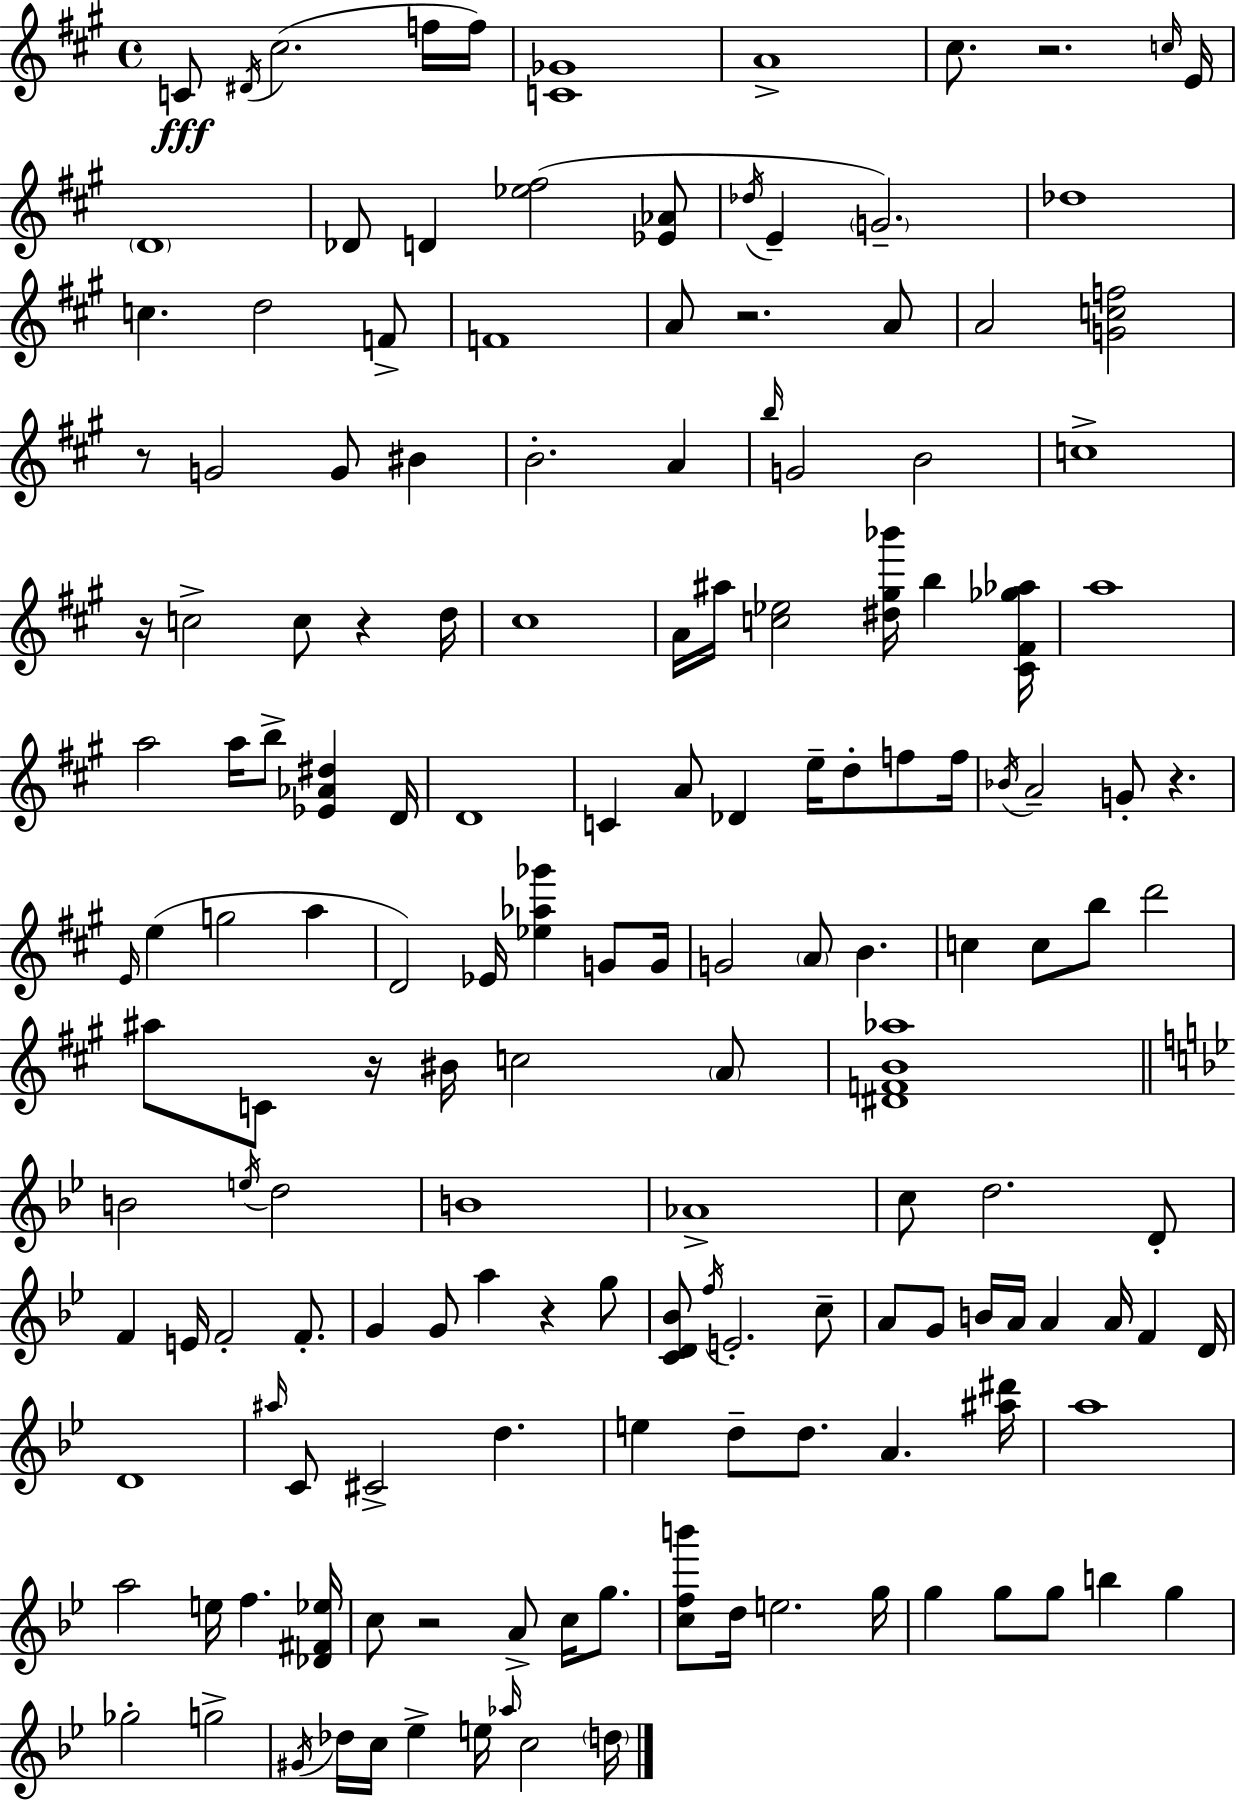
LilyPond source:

{
  \clef treble
  \time 4/4
  \defaultTimeSignature
  \key a \major
  c'8\fff \acciaccatura { dis'16 }( cis''2. f''16 f''16) | <c' ges'>1 | a'1-> | cis''8. r2. \grace { c''16 } e'16 | \break \parenthesize d'1 | des'8 d'4 <ees'' fis''>2( <ees' aes'>8 | \acciaccatura { des''16 } e'4-- \parenthesize g'2.--) | des''1 | \break c''4. d''2 f'8-> | f'1 | a'8 r2. a'8 | a'2 <g' c'' f''>2 | \break r8 g'2 g'8 bis'4 | b'2.-. a'4 | \grace { b''16 } g'2 b'2 | c''1-> | \break r16 c''2-> c''8 r4 d''16 | cis''1 | a'16 ais''16 <c'' ees''>2 <dis'' gis'' bes'''>16 b''4 <cis' fis' ges'' aes''>16 | a''1 | \break a''2 a''16 b''8-> <ees' aes' dis''>4 d'16 | d'1 | c'4 a'8 des'4 e''16-- d''8-. f''8 f''16 | \acciaccatura { bes'16 } a'2-- g'8-. r4. | \break \grace { e'16 }( e''4 g''2 a''4 | d'2) ees'16 <ees'' aes'' ges'''>4 g'8 g'16 | g'2 \parenthesize a'8 b'4. | c''4 c''8 b''8 d'''2 | \break ais''8 c'8 r16 bis'16 c''2 \parenthesize a'8 | <dis' f' b' aes''>1 | \bar "||" \break \key bes \major b'2 \acciaccatura { e''16 } d''2 | b'1 | aes'1-> | c''8 d''2. d'8-. | \break f'4 e'16 f'2-. f'8.-. | g'4 g'8 a''4 r4 g''8 | <c' d' bes'>8 \acciaccatura { f''16 } e'2.-. c''8-- | a'8 g'8 b'16 a'16 a'4 a'16 f'4 d'16 | \break d'1 | \grace { ais''16 } c'8 cis'2-> d''4. | e''4 d''8-- d''8. a'4. <ais'' dis'''>16 | a''1 | \break a''2 e''16 f''4. <des' fis' ees''>16 | c''8 r2 a'8-> c''16 g''8. | <c'' f'' b'''>8 d''16 e''2. g''16 | g''4 g''8 g''8 b''4 g''4 | \break ges''2-. g''2-> | \acciaccatura { gis'16 } des''16 c''16 ees''4-> e''16 \grace { aes''16 } c''2 \parenthesize d''16 | \bar "|."
}